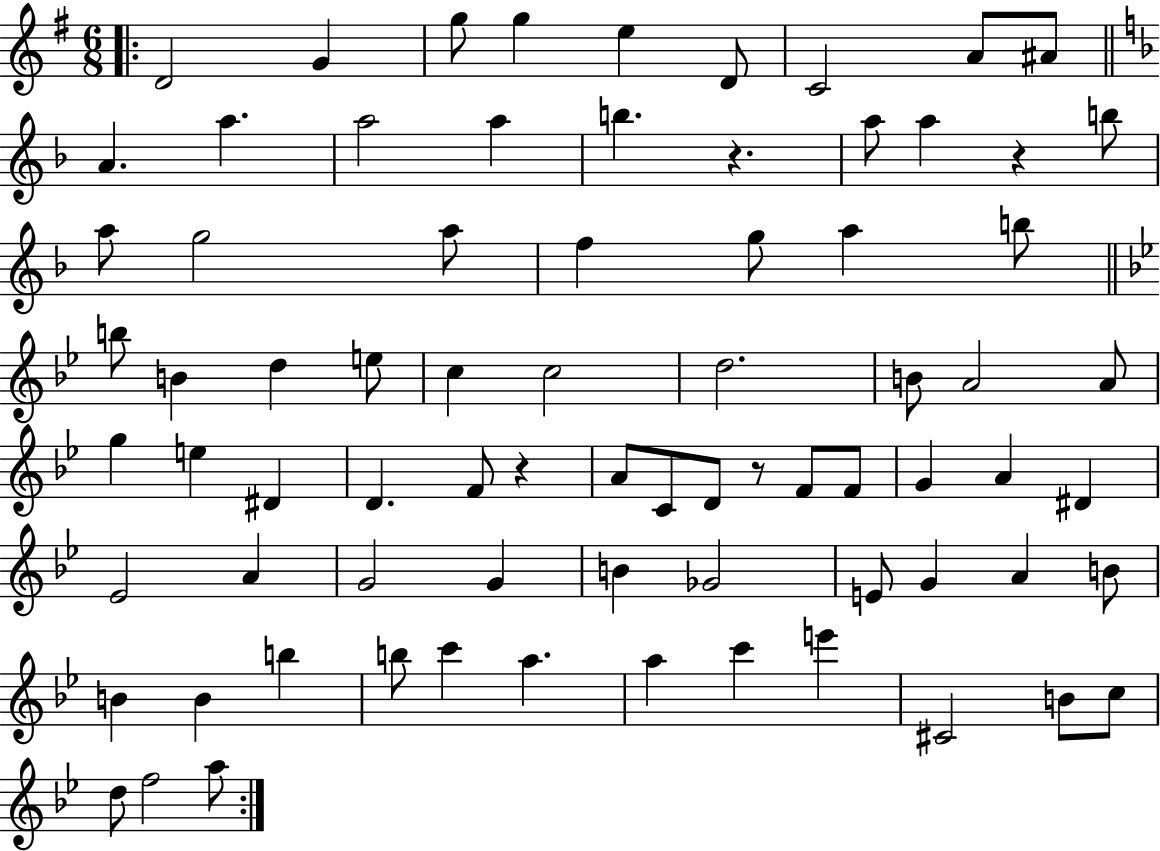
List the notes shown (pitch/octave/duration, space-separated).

D4/h G4/q G5/e G5/q E5/q D4/e C4/h A4/e A#4/e A4/q. A5/q. A5/h A5/q B5/q. R/q. A5/e A5/q R/q B5/e A5/e G5/h A5/e F5/q G5/e A5/q B5/e B5/e B4/q D5/q E5/e C5/q C5/h D5/h. B4/e A4/h A4/e G5/q E5/q D#4/q D4/q. F4/e R/q A4/e C4/e D4/e R/e F4/e F4/e G4/q A4/q D#4/q Eb4/h A4/q G4/h G4/q B4/q Gb4/h E4/e G4/q A4/q B4/e B4/q B4/q B5/q B5/e C6/q A5/q. A5/q C6/q E6/q C#4/h B4/e C5/e D5/e F5/h A5/e